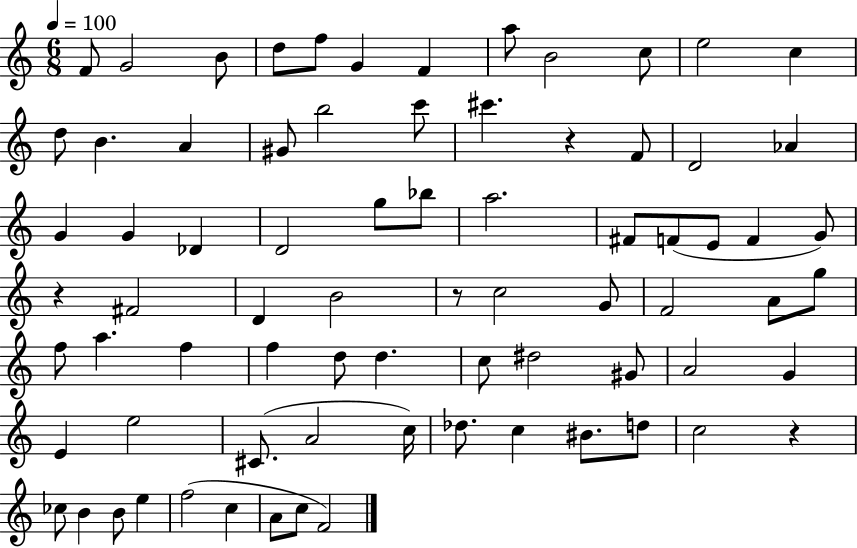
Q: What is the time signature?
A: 6/8